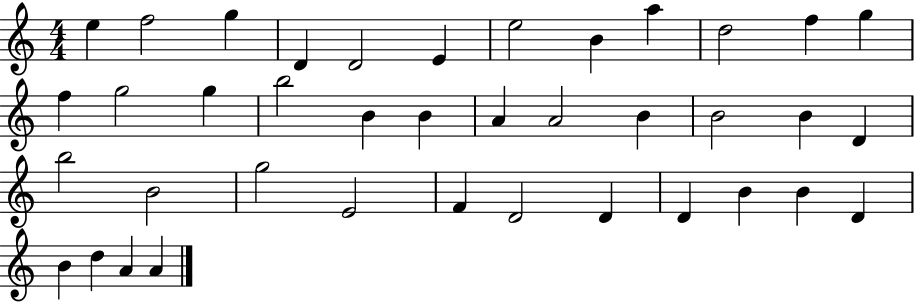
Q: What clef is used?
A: treble